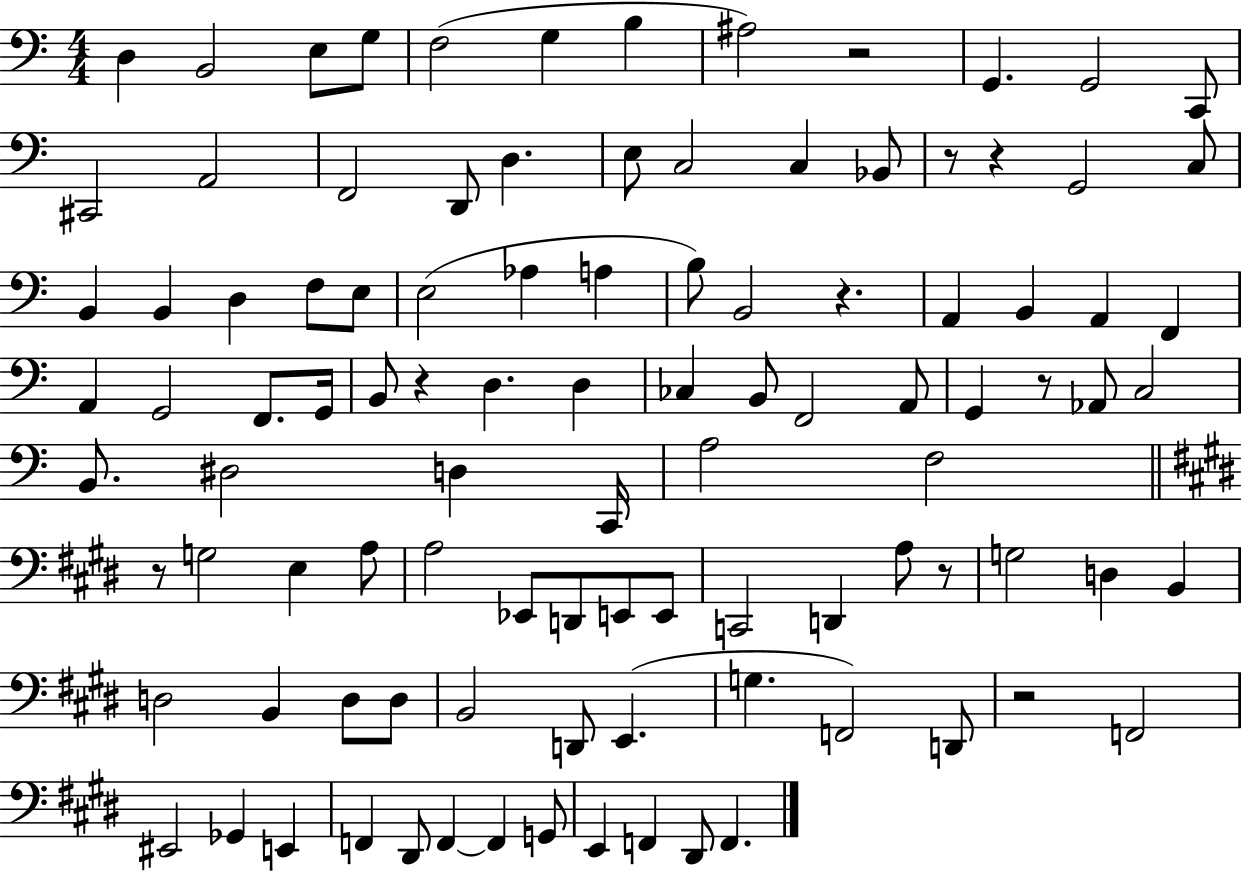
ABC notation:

X:1
T:
M:4/4
L:1/8
K:C clef=bass
D,2 B,,4 E, G, | (F,4 G,2 B,2 | ^A,4) z4 | G,,3 G,,4 C,, |
^C,,4 A,,4 | F,,4 D,, D,3 | E, C,4 C,2 _B,, | z z2 G,,4 C, |
B,,2 B,,2 D,2 F, E, | (E,4 _A,2 =A,2 | B,) B,,4 z3 | A,,2 B,,2 A,,2 F,,2 |
A,,2 G,,4 F,,3/2 G,,/2 | B,, z2 D,3 D,2 | _C,2 B,, F,,4 A,, | G,,2 z _A,, C,4 |
B,,3/2 ^D,4 =D,2 C,,/2 | A,4 F,4 ||
K:E clef=bass
z =G,4 E,2 A, | A,4 _E,, =D,, =E,, =E,, | =C,,4 =D,,2 A, z | =G,4 =D,2 B,,2 |
=D,4 B,,2 =D, =D, | B,,4 =D,, (E,,3 | =G,3 =F,,4) =D,, | z4 =F,,4 |
^E,,4 _G,,2 =E,,2 | =F,,2 D,, =F,,2- =F,,2 =G,, | E,,2 =F,,2 D,, =F,,3 |]